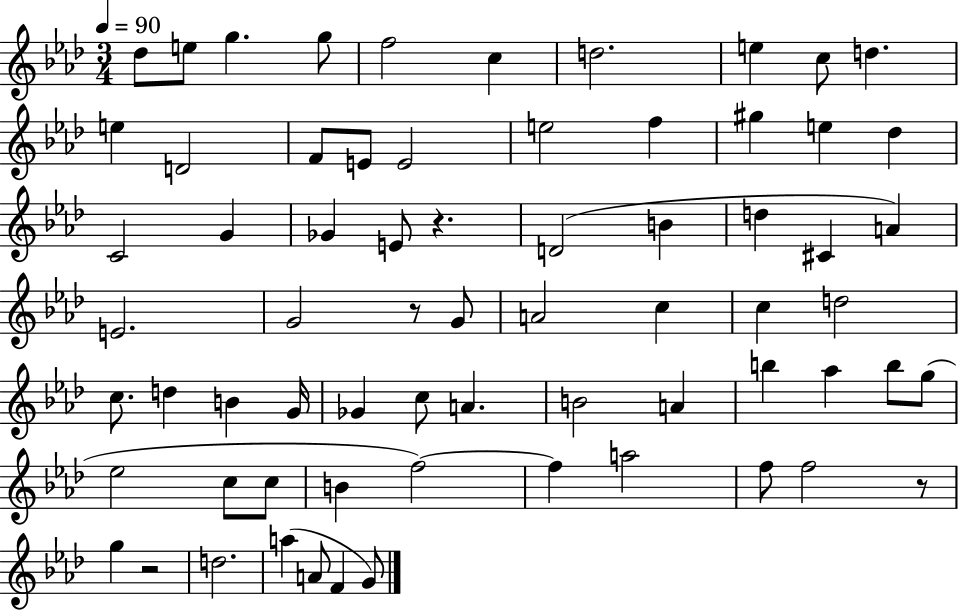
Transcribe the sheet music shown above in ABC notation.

X:1
T:
M:3/4
L:1/8
Q:1/4=90
K:Ab
d =e g3 g | f4 c2 | =d6 | =e2 c =d3 |
=e2 =D4 | F =E =E4 | =e4 f2 | ^g2 =e2 d2 |
C4 G2 | _G2 =E z3 | (=D4 =B2 | =d2 ^C2 =A2) |
=E6 | G4 z G | =A4 c2 | c2 =d4 |
c3/2 =d2 =B2 G/2 | _G2 c =A3 | =B4 =A2 | =b2 a2 =b (g |
e4 c c | =B2 f4-) | f2 =a4 | f f4 z |
g2 z4 | =d6 | (=a2 =A F2 G) |]